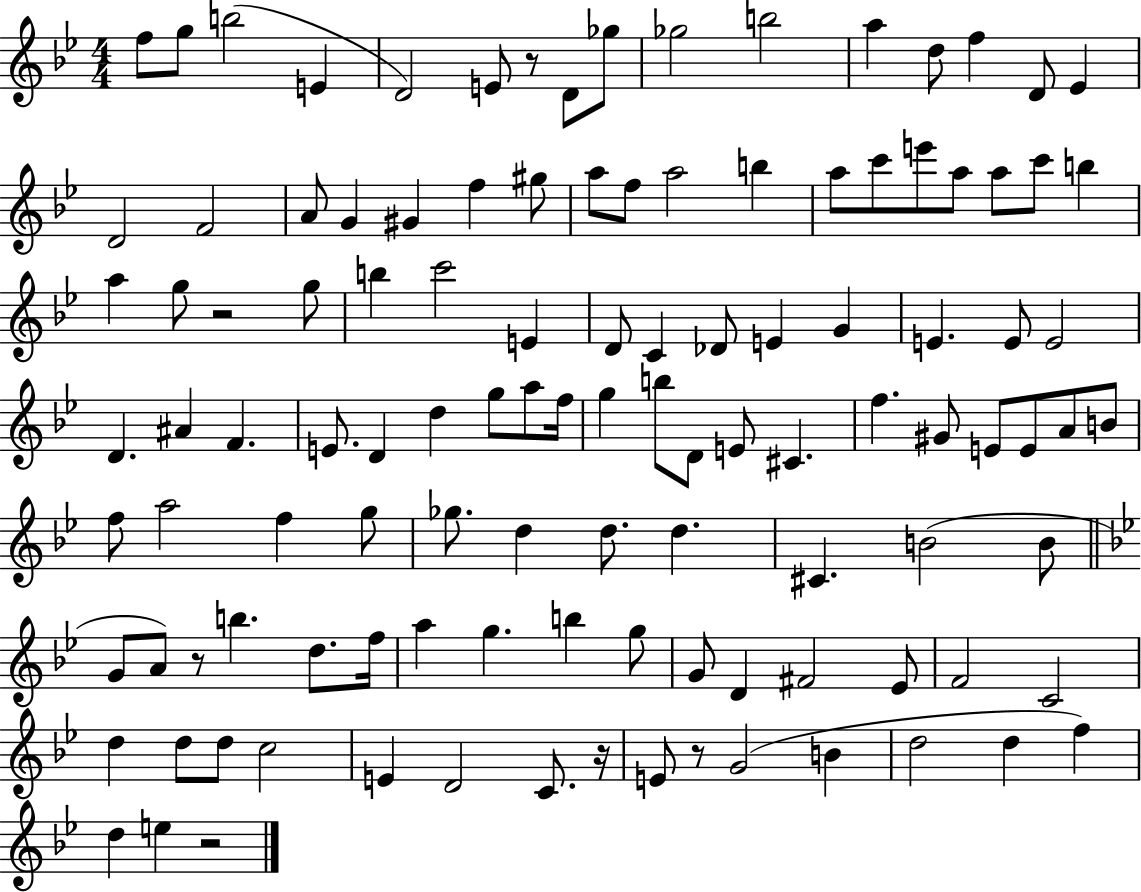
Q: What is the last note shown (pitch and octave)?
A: E5